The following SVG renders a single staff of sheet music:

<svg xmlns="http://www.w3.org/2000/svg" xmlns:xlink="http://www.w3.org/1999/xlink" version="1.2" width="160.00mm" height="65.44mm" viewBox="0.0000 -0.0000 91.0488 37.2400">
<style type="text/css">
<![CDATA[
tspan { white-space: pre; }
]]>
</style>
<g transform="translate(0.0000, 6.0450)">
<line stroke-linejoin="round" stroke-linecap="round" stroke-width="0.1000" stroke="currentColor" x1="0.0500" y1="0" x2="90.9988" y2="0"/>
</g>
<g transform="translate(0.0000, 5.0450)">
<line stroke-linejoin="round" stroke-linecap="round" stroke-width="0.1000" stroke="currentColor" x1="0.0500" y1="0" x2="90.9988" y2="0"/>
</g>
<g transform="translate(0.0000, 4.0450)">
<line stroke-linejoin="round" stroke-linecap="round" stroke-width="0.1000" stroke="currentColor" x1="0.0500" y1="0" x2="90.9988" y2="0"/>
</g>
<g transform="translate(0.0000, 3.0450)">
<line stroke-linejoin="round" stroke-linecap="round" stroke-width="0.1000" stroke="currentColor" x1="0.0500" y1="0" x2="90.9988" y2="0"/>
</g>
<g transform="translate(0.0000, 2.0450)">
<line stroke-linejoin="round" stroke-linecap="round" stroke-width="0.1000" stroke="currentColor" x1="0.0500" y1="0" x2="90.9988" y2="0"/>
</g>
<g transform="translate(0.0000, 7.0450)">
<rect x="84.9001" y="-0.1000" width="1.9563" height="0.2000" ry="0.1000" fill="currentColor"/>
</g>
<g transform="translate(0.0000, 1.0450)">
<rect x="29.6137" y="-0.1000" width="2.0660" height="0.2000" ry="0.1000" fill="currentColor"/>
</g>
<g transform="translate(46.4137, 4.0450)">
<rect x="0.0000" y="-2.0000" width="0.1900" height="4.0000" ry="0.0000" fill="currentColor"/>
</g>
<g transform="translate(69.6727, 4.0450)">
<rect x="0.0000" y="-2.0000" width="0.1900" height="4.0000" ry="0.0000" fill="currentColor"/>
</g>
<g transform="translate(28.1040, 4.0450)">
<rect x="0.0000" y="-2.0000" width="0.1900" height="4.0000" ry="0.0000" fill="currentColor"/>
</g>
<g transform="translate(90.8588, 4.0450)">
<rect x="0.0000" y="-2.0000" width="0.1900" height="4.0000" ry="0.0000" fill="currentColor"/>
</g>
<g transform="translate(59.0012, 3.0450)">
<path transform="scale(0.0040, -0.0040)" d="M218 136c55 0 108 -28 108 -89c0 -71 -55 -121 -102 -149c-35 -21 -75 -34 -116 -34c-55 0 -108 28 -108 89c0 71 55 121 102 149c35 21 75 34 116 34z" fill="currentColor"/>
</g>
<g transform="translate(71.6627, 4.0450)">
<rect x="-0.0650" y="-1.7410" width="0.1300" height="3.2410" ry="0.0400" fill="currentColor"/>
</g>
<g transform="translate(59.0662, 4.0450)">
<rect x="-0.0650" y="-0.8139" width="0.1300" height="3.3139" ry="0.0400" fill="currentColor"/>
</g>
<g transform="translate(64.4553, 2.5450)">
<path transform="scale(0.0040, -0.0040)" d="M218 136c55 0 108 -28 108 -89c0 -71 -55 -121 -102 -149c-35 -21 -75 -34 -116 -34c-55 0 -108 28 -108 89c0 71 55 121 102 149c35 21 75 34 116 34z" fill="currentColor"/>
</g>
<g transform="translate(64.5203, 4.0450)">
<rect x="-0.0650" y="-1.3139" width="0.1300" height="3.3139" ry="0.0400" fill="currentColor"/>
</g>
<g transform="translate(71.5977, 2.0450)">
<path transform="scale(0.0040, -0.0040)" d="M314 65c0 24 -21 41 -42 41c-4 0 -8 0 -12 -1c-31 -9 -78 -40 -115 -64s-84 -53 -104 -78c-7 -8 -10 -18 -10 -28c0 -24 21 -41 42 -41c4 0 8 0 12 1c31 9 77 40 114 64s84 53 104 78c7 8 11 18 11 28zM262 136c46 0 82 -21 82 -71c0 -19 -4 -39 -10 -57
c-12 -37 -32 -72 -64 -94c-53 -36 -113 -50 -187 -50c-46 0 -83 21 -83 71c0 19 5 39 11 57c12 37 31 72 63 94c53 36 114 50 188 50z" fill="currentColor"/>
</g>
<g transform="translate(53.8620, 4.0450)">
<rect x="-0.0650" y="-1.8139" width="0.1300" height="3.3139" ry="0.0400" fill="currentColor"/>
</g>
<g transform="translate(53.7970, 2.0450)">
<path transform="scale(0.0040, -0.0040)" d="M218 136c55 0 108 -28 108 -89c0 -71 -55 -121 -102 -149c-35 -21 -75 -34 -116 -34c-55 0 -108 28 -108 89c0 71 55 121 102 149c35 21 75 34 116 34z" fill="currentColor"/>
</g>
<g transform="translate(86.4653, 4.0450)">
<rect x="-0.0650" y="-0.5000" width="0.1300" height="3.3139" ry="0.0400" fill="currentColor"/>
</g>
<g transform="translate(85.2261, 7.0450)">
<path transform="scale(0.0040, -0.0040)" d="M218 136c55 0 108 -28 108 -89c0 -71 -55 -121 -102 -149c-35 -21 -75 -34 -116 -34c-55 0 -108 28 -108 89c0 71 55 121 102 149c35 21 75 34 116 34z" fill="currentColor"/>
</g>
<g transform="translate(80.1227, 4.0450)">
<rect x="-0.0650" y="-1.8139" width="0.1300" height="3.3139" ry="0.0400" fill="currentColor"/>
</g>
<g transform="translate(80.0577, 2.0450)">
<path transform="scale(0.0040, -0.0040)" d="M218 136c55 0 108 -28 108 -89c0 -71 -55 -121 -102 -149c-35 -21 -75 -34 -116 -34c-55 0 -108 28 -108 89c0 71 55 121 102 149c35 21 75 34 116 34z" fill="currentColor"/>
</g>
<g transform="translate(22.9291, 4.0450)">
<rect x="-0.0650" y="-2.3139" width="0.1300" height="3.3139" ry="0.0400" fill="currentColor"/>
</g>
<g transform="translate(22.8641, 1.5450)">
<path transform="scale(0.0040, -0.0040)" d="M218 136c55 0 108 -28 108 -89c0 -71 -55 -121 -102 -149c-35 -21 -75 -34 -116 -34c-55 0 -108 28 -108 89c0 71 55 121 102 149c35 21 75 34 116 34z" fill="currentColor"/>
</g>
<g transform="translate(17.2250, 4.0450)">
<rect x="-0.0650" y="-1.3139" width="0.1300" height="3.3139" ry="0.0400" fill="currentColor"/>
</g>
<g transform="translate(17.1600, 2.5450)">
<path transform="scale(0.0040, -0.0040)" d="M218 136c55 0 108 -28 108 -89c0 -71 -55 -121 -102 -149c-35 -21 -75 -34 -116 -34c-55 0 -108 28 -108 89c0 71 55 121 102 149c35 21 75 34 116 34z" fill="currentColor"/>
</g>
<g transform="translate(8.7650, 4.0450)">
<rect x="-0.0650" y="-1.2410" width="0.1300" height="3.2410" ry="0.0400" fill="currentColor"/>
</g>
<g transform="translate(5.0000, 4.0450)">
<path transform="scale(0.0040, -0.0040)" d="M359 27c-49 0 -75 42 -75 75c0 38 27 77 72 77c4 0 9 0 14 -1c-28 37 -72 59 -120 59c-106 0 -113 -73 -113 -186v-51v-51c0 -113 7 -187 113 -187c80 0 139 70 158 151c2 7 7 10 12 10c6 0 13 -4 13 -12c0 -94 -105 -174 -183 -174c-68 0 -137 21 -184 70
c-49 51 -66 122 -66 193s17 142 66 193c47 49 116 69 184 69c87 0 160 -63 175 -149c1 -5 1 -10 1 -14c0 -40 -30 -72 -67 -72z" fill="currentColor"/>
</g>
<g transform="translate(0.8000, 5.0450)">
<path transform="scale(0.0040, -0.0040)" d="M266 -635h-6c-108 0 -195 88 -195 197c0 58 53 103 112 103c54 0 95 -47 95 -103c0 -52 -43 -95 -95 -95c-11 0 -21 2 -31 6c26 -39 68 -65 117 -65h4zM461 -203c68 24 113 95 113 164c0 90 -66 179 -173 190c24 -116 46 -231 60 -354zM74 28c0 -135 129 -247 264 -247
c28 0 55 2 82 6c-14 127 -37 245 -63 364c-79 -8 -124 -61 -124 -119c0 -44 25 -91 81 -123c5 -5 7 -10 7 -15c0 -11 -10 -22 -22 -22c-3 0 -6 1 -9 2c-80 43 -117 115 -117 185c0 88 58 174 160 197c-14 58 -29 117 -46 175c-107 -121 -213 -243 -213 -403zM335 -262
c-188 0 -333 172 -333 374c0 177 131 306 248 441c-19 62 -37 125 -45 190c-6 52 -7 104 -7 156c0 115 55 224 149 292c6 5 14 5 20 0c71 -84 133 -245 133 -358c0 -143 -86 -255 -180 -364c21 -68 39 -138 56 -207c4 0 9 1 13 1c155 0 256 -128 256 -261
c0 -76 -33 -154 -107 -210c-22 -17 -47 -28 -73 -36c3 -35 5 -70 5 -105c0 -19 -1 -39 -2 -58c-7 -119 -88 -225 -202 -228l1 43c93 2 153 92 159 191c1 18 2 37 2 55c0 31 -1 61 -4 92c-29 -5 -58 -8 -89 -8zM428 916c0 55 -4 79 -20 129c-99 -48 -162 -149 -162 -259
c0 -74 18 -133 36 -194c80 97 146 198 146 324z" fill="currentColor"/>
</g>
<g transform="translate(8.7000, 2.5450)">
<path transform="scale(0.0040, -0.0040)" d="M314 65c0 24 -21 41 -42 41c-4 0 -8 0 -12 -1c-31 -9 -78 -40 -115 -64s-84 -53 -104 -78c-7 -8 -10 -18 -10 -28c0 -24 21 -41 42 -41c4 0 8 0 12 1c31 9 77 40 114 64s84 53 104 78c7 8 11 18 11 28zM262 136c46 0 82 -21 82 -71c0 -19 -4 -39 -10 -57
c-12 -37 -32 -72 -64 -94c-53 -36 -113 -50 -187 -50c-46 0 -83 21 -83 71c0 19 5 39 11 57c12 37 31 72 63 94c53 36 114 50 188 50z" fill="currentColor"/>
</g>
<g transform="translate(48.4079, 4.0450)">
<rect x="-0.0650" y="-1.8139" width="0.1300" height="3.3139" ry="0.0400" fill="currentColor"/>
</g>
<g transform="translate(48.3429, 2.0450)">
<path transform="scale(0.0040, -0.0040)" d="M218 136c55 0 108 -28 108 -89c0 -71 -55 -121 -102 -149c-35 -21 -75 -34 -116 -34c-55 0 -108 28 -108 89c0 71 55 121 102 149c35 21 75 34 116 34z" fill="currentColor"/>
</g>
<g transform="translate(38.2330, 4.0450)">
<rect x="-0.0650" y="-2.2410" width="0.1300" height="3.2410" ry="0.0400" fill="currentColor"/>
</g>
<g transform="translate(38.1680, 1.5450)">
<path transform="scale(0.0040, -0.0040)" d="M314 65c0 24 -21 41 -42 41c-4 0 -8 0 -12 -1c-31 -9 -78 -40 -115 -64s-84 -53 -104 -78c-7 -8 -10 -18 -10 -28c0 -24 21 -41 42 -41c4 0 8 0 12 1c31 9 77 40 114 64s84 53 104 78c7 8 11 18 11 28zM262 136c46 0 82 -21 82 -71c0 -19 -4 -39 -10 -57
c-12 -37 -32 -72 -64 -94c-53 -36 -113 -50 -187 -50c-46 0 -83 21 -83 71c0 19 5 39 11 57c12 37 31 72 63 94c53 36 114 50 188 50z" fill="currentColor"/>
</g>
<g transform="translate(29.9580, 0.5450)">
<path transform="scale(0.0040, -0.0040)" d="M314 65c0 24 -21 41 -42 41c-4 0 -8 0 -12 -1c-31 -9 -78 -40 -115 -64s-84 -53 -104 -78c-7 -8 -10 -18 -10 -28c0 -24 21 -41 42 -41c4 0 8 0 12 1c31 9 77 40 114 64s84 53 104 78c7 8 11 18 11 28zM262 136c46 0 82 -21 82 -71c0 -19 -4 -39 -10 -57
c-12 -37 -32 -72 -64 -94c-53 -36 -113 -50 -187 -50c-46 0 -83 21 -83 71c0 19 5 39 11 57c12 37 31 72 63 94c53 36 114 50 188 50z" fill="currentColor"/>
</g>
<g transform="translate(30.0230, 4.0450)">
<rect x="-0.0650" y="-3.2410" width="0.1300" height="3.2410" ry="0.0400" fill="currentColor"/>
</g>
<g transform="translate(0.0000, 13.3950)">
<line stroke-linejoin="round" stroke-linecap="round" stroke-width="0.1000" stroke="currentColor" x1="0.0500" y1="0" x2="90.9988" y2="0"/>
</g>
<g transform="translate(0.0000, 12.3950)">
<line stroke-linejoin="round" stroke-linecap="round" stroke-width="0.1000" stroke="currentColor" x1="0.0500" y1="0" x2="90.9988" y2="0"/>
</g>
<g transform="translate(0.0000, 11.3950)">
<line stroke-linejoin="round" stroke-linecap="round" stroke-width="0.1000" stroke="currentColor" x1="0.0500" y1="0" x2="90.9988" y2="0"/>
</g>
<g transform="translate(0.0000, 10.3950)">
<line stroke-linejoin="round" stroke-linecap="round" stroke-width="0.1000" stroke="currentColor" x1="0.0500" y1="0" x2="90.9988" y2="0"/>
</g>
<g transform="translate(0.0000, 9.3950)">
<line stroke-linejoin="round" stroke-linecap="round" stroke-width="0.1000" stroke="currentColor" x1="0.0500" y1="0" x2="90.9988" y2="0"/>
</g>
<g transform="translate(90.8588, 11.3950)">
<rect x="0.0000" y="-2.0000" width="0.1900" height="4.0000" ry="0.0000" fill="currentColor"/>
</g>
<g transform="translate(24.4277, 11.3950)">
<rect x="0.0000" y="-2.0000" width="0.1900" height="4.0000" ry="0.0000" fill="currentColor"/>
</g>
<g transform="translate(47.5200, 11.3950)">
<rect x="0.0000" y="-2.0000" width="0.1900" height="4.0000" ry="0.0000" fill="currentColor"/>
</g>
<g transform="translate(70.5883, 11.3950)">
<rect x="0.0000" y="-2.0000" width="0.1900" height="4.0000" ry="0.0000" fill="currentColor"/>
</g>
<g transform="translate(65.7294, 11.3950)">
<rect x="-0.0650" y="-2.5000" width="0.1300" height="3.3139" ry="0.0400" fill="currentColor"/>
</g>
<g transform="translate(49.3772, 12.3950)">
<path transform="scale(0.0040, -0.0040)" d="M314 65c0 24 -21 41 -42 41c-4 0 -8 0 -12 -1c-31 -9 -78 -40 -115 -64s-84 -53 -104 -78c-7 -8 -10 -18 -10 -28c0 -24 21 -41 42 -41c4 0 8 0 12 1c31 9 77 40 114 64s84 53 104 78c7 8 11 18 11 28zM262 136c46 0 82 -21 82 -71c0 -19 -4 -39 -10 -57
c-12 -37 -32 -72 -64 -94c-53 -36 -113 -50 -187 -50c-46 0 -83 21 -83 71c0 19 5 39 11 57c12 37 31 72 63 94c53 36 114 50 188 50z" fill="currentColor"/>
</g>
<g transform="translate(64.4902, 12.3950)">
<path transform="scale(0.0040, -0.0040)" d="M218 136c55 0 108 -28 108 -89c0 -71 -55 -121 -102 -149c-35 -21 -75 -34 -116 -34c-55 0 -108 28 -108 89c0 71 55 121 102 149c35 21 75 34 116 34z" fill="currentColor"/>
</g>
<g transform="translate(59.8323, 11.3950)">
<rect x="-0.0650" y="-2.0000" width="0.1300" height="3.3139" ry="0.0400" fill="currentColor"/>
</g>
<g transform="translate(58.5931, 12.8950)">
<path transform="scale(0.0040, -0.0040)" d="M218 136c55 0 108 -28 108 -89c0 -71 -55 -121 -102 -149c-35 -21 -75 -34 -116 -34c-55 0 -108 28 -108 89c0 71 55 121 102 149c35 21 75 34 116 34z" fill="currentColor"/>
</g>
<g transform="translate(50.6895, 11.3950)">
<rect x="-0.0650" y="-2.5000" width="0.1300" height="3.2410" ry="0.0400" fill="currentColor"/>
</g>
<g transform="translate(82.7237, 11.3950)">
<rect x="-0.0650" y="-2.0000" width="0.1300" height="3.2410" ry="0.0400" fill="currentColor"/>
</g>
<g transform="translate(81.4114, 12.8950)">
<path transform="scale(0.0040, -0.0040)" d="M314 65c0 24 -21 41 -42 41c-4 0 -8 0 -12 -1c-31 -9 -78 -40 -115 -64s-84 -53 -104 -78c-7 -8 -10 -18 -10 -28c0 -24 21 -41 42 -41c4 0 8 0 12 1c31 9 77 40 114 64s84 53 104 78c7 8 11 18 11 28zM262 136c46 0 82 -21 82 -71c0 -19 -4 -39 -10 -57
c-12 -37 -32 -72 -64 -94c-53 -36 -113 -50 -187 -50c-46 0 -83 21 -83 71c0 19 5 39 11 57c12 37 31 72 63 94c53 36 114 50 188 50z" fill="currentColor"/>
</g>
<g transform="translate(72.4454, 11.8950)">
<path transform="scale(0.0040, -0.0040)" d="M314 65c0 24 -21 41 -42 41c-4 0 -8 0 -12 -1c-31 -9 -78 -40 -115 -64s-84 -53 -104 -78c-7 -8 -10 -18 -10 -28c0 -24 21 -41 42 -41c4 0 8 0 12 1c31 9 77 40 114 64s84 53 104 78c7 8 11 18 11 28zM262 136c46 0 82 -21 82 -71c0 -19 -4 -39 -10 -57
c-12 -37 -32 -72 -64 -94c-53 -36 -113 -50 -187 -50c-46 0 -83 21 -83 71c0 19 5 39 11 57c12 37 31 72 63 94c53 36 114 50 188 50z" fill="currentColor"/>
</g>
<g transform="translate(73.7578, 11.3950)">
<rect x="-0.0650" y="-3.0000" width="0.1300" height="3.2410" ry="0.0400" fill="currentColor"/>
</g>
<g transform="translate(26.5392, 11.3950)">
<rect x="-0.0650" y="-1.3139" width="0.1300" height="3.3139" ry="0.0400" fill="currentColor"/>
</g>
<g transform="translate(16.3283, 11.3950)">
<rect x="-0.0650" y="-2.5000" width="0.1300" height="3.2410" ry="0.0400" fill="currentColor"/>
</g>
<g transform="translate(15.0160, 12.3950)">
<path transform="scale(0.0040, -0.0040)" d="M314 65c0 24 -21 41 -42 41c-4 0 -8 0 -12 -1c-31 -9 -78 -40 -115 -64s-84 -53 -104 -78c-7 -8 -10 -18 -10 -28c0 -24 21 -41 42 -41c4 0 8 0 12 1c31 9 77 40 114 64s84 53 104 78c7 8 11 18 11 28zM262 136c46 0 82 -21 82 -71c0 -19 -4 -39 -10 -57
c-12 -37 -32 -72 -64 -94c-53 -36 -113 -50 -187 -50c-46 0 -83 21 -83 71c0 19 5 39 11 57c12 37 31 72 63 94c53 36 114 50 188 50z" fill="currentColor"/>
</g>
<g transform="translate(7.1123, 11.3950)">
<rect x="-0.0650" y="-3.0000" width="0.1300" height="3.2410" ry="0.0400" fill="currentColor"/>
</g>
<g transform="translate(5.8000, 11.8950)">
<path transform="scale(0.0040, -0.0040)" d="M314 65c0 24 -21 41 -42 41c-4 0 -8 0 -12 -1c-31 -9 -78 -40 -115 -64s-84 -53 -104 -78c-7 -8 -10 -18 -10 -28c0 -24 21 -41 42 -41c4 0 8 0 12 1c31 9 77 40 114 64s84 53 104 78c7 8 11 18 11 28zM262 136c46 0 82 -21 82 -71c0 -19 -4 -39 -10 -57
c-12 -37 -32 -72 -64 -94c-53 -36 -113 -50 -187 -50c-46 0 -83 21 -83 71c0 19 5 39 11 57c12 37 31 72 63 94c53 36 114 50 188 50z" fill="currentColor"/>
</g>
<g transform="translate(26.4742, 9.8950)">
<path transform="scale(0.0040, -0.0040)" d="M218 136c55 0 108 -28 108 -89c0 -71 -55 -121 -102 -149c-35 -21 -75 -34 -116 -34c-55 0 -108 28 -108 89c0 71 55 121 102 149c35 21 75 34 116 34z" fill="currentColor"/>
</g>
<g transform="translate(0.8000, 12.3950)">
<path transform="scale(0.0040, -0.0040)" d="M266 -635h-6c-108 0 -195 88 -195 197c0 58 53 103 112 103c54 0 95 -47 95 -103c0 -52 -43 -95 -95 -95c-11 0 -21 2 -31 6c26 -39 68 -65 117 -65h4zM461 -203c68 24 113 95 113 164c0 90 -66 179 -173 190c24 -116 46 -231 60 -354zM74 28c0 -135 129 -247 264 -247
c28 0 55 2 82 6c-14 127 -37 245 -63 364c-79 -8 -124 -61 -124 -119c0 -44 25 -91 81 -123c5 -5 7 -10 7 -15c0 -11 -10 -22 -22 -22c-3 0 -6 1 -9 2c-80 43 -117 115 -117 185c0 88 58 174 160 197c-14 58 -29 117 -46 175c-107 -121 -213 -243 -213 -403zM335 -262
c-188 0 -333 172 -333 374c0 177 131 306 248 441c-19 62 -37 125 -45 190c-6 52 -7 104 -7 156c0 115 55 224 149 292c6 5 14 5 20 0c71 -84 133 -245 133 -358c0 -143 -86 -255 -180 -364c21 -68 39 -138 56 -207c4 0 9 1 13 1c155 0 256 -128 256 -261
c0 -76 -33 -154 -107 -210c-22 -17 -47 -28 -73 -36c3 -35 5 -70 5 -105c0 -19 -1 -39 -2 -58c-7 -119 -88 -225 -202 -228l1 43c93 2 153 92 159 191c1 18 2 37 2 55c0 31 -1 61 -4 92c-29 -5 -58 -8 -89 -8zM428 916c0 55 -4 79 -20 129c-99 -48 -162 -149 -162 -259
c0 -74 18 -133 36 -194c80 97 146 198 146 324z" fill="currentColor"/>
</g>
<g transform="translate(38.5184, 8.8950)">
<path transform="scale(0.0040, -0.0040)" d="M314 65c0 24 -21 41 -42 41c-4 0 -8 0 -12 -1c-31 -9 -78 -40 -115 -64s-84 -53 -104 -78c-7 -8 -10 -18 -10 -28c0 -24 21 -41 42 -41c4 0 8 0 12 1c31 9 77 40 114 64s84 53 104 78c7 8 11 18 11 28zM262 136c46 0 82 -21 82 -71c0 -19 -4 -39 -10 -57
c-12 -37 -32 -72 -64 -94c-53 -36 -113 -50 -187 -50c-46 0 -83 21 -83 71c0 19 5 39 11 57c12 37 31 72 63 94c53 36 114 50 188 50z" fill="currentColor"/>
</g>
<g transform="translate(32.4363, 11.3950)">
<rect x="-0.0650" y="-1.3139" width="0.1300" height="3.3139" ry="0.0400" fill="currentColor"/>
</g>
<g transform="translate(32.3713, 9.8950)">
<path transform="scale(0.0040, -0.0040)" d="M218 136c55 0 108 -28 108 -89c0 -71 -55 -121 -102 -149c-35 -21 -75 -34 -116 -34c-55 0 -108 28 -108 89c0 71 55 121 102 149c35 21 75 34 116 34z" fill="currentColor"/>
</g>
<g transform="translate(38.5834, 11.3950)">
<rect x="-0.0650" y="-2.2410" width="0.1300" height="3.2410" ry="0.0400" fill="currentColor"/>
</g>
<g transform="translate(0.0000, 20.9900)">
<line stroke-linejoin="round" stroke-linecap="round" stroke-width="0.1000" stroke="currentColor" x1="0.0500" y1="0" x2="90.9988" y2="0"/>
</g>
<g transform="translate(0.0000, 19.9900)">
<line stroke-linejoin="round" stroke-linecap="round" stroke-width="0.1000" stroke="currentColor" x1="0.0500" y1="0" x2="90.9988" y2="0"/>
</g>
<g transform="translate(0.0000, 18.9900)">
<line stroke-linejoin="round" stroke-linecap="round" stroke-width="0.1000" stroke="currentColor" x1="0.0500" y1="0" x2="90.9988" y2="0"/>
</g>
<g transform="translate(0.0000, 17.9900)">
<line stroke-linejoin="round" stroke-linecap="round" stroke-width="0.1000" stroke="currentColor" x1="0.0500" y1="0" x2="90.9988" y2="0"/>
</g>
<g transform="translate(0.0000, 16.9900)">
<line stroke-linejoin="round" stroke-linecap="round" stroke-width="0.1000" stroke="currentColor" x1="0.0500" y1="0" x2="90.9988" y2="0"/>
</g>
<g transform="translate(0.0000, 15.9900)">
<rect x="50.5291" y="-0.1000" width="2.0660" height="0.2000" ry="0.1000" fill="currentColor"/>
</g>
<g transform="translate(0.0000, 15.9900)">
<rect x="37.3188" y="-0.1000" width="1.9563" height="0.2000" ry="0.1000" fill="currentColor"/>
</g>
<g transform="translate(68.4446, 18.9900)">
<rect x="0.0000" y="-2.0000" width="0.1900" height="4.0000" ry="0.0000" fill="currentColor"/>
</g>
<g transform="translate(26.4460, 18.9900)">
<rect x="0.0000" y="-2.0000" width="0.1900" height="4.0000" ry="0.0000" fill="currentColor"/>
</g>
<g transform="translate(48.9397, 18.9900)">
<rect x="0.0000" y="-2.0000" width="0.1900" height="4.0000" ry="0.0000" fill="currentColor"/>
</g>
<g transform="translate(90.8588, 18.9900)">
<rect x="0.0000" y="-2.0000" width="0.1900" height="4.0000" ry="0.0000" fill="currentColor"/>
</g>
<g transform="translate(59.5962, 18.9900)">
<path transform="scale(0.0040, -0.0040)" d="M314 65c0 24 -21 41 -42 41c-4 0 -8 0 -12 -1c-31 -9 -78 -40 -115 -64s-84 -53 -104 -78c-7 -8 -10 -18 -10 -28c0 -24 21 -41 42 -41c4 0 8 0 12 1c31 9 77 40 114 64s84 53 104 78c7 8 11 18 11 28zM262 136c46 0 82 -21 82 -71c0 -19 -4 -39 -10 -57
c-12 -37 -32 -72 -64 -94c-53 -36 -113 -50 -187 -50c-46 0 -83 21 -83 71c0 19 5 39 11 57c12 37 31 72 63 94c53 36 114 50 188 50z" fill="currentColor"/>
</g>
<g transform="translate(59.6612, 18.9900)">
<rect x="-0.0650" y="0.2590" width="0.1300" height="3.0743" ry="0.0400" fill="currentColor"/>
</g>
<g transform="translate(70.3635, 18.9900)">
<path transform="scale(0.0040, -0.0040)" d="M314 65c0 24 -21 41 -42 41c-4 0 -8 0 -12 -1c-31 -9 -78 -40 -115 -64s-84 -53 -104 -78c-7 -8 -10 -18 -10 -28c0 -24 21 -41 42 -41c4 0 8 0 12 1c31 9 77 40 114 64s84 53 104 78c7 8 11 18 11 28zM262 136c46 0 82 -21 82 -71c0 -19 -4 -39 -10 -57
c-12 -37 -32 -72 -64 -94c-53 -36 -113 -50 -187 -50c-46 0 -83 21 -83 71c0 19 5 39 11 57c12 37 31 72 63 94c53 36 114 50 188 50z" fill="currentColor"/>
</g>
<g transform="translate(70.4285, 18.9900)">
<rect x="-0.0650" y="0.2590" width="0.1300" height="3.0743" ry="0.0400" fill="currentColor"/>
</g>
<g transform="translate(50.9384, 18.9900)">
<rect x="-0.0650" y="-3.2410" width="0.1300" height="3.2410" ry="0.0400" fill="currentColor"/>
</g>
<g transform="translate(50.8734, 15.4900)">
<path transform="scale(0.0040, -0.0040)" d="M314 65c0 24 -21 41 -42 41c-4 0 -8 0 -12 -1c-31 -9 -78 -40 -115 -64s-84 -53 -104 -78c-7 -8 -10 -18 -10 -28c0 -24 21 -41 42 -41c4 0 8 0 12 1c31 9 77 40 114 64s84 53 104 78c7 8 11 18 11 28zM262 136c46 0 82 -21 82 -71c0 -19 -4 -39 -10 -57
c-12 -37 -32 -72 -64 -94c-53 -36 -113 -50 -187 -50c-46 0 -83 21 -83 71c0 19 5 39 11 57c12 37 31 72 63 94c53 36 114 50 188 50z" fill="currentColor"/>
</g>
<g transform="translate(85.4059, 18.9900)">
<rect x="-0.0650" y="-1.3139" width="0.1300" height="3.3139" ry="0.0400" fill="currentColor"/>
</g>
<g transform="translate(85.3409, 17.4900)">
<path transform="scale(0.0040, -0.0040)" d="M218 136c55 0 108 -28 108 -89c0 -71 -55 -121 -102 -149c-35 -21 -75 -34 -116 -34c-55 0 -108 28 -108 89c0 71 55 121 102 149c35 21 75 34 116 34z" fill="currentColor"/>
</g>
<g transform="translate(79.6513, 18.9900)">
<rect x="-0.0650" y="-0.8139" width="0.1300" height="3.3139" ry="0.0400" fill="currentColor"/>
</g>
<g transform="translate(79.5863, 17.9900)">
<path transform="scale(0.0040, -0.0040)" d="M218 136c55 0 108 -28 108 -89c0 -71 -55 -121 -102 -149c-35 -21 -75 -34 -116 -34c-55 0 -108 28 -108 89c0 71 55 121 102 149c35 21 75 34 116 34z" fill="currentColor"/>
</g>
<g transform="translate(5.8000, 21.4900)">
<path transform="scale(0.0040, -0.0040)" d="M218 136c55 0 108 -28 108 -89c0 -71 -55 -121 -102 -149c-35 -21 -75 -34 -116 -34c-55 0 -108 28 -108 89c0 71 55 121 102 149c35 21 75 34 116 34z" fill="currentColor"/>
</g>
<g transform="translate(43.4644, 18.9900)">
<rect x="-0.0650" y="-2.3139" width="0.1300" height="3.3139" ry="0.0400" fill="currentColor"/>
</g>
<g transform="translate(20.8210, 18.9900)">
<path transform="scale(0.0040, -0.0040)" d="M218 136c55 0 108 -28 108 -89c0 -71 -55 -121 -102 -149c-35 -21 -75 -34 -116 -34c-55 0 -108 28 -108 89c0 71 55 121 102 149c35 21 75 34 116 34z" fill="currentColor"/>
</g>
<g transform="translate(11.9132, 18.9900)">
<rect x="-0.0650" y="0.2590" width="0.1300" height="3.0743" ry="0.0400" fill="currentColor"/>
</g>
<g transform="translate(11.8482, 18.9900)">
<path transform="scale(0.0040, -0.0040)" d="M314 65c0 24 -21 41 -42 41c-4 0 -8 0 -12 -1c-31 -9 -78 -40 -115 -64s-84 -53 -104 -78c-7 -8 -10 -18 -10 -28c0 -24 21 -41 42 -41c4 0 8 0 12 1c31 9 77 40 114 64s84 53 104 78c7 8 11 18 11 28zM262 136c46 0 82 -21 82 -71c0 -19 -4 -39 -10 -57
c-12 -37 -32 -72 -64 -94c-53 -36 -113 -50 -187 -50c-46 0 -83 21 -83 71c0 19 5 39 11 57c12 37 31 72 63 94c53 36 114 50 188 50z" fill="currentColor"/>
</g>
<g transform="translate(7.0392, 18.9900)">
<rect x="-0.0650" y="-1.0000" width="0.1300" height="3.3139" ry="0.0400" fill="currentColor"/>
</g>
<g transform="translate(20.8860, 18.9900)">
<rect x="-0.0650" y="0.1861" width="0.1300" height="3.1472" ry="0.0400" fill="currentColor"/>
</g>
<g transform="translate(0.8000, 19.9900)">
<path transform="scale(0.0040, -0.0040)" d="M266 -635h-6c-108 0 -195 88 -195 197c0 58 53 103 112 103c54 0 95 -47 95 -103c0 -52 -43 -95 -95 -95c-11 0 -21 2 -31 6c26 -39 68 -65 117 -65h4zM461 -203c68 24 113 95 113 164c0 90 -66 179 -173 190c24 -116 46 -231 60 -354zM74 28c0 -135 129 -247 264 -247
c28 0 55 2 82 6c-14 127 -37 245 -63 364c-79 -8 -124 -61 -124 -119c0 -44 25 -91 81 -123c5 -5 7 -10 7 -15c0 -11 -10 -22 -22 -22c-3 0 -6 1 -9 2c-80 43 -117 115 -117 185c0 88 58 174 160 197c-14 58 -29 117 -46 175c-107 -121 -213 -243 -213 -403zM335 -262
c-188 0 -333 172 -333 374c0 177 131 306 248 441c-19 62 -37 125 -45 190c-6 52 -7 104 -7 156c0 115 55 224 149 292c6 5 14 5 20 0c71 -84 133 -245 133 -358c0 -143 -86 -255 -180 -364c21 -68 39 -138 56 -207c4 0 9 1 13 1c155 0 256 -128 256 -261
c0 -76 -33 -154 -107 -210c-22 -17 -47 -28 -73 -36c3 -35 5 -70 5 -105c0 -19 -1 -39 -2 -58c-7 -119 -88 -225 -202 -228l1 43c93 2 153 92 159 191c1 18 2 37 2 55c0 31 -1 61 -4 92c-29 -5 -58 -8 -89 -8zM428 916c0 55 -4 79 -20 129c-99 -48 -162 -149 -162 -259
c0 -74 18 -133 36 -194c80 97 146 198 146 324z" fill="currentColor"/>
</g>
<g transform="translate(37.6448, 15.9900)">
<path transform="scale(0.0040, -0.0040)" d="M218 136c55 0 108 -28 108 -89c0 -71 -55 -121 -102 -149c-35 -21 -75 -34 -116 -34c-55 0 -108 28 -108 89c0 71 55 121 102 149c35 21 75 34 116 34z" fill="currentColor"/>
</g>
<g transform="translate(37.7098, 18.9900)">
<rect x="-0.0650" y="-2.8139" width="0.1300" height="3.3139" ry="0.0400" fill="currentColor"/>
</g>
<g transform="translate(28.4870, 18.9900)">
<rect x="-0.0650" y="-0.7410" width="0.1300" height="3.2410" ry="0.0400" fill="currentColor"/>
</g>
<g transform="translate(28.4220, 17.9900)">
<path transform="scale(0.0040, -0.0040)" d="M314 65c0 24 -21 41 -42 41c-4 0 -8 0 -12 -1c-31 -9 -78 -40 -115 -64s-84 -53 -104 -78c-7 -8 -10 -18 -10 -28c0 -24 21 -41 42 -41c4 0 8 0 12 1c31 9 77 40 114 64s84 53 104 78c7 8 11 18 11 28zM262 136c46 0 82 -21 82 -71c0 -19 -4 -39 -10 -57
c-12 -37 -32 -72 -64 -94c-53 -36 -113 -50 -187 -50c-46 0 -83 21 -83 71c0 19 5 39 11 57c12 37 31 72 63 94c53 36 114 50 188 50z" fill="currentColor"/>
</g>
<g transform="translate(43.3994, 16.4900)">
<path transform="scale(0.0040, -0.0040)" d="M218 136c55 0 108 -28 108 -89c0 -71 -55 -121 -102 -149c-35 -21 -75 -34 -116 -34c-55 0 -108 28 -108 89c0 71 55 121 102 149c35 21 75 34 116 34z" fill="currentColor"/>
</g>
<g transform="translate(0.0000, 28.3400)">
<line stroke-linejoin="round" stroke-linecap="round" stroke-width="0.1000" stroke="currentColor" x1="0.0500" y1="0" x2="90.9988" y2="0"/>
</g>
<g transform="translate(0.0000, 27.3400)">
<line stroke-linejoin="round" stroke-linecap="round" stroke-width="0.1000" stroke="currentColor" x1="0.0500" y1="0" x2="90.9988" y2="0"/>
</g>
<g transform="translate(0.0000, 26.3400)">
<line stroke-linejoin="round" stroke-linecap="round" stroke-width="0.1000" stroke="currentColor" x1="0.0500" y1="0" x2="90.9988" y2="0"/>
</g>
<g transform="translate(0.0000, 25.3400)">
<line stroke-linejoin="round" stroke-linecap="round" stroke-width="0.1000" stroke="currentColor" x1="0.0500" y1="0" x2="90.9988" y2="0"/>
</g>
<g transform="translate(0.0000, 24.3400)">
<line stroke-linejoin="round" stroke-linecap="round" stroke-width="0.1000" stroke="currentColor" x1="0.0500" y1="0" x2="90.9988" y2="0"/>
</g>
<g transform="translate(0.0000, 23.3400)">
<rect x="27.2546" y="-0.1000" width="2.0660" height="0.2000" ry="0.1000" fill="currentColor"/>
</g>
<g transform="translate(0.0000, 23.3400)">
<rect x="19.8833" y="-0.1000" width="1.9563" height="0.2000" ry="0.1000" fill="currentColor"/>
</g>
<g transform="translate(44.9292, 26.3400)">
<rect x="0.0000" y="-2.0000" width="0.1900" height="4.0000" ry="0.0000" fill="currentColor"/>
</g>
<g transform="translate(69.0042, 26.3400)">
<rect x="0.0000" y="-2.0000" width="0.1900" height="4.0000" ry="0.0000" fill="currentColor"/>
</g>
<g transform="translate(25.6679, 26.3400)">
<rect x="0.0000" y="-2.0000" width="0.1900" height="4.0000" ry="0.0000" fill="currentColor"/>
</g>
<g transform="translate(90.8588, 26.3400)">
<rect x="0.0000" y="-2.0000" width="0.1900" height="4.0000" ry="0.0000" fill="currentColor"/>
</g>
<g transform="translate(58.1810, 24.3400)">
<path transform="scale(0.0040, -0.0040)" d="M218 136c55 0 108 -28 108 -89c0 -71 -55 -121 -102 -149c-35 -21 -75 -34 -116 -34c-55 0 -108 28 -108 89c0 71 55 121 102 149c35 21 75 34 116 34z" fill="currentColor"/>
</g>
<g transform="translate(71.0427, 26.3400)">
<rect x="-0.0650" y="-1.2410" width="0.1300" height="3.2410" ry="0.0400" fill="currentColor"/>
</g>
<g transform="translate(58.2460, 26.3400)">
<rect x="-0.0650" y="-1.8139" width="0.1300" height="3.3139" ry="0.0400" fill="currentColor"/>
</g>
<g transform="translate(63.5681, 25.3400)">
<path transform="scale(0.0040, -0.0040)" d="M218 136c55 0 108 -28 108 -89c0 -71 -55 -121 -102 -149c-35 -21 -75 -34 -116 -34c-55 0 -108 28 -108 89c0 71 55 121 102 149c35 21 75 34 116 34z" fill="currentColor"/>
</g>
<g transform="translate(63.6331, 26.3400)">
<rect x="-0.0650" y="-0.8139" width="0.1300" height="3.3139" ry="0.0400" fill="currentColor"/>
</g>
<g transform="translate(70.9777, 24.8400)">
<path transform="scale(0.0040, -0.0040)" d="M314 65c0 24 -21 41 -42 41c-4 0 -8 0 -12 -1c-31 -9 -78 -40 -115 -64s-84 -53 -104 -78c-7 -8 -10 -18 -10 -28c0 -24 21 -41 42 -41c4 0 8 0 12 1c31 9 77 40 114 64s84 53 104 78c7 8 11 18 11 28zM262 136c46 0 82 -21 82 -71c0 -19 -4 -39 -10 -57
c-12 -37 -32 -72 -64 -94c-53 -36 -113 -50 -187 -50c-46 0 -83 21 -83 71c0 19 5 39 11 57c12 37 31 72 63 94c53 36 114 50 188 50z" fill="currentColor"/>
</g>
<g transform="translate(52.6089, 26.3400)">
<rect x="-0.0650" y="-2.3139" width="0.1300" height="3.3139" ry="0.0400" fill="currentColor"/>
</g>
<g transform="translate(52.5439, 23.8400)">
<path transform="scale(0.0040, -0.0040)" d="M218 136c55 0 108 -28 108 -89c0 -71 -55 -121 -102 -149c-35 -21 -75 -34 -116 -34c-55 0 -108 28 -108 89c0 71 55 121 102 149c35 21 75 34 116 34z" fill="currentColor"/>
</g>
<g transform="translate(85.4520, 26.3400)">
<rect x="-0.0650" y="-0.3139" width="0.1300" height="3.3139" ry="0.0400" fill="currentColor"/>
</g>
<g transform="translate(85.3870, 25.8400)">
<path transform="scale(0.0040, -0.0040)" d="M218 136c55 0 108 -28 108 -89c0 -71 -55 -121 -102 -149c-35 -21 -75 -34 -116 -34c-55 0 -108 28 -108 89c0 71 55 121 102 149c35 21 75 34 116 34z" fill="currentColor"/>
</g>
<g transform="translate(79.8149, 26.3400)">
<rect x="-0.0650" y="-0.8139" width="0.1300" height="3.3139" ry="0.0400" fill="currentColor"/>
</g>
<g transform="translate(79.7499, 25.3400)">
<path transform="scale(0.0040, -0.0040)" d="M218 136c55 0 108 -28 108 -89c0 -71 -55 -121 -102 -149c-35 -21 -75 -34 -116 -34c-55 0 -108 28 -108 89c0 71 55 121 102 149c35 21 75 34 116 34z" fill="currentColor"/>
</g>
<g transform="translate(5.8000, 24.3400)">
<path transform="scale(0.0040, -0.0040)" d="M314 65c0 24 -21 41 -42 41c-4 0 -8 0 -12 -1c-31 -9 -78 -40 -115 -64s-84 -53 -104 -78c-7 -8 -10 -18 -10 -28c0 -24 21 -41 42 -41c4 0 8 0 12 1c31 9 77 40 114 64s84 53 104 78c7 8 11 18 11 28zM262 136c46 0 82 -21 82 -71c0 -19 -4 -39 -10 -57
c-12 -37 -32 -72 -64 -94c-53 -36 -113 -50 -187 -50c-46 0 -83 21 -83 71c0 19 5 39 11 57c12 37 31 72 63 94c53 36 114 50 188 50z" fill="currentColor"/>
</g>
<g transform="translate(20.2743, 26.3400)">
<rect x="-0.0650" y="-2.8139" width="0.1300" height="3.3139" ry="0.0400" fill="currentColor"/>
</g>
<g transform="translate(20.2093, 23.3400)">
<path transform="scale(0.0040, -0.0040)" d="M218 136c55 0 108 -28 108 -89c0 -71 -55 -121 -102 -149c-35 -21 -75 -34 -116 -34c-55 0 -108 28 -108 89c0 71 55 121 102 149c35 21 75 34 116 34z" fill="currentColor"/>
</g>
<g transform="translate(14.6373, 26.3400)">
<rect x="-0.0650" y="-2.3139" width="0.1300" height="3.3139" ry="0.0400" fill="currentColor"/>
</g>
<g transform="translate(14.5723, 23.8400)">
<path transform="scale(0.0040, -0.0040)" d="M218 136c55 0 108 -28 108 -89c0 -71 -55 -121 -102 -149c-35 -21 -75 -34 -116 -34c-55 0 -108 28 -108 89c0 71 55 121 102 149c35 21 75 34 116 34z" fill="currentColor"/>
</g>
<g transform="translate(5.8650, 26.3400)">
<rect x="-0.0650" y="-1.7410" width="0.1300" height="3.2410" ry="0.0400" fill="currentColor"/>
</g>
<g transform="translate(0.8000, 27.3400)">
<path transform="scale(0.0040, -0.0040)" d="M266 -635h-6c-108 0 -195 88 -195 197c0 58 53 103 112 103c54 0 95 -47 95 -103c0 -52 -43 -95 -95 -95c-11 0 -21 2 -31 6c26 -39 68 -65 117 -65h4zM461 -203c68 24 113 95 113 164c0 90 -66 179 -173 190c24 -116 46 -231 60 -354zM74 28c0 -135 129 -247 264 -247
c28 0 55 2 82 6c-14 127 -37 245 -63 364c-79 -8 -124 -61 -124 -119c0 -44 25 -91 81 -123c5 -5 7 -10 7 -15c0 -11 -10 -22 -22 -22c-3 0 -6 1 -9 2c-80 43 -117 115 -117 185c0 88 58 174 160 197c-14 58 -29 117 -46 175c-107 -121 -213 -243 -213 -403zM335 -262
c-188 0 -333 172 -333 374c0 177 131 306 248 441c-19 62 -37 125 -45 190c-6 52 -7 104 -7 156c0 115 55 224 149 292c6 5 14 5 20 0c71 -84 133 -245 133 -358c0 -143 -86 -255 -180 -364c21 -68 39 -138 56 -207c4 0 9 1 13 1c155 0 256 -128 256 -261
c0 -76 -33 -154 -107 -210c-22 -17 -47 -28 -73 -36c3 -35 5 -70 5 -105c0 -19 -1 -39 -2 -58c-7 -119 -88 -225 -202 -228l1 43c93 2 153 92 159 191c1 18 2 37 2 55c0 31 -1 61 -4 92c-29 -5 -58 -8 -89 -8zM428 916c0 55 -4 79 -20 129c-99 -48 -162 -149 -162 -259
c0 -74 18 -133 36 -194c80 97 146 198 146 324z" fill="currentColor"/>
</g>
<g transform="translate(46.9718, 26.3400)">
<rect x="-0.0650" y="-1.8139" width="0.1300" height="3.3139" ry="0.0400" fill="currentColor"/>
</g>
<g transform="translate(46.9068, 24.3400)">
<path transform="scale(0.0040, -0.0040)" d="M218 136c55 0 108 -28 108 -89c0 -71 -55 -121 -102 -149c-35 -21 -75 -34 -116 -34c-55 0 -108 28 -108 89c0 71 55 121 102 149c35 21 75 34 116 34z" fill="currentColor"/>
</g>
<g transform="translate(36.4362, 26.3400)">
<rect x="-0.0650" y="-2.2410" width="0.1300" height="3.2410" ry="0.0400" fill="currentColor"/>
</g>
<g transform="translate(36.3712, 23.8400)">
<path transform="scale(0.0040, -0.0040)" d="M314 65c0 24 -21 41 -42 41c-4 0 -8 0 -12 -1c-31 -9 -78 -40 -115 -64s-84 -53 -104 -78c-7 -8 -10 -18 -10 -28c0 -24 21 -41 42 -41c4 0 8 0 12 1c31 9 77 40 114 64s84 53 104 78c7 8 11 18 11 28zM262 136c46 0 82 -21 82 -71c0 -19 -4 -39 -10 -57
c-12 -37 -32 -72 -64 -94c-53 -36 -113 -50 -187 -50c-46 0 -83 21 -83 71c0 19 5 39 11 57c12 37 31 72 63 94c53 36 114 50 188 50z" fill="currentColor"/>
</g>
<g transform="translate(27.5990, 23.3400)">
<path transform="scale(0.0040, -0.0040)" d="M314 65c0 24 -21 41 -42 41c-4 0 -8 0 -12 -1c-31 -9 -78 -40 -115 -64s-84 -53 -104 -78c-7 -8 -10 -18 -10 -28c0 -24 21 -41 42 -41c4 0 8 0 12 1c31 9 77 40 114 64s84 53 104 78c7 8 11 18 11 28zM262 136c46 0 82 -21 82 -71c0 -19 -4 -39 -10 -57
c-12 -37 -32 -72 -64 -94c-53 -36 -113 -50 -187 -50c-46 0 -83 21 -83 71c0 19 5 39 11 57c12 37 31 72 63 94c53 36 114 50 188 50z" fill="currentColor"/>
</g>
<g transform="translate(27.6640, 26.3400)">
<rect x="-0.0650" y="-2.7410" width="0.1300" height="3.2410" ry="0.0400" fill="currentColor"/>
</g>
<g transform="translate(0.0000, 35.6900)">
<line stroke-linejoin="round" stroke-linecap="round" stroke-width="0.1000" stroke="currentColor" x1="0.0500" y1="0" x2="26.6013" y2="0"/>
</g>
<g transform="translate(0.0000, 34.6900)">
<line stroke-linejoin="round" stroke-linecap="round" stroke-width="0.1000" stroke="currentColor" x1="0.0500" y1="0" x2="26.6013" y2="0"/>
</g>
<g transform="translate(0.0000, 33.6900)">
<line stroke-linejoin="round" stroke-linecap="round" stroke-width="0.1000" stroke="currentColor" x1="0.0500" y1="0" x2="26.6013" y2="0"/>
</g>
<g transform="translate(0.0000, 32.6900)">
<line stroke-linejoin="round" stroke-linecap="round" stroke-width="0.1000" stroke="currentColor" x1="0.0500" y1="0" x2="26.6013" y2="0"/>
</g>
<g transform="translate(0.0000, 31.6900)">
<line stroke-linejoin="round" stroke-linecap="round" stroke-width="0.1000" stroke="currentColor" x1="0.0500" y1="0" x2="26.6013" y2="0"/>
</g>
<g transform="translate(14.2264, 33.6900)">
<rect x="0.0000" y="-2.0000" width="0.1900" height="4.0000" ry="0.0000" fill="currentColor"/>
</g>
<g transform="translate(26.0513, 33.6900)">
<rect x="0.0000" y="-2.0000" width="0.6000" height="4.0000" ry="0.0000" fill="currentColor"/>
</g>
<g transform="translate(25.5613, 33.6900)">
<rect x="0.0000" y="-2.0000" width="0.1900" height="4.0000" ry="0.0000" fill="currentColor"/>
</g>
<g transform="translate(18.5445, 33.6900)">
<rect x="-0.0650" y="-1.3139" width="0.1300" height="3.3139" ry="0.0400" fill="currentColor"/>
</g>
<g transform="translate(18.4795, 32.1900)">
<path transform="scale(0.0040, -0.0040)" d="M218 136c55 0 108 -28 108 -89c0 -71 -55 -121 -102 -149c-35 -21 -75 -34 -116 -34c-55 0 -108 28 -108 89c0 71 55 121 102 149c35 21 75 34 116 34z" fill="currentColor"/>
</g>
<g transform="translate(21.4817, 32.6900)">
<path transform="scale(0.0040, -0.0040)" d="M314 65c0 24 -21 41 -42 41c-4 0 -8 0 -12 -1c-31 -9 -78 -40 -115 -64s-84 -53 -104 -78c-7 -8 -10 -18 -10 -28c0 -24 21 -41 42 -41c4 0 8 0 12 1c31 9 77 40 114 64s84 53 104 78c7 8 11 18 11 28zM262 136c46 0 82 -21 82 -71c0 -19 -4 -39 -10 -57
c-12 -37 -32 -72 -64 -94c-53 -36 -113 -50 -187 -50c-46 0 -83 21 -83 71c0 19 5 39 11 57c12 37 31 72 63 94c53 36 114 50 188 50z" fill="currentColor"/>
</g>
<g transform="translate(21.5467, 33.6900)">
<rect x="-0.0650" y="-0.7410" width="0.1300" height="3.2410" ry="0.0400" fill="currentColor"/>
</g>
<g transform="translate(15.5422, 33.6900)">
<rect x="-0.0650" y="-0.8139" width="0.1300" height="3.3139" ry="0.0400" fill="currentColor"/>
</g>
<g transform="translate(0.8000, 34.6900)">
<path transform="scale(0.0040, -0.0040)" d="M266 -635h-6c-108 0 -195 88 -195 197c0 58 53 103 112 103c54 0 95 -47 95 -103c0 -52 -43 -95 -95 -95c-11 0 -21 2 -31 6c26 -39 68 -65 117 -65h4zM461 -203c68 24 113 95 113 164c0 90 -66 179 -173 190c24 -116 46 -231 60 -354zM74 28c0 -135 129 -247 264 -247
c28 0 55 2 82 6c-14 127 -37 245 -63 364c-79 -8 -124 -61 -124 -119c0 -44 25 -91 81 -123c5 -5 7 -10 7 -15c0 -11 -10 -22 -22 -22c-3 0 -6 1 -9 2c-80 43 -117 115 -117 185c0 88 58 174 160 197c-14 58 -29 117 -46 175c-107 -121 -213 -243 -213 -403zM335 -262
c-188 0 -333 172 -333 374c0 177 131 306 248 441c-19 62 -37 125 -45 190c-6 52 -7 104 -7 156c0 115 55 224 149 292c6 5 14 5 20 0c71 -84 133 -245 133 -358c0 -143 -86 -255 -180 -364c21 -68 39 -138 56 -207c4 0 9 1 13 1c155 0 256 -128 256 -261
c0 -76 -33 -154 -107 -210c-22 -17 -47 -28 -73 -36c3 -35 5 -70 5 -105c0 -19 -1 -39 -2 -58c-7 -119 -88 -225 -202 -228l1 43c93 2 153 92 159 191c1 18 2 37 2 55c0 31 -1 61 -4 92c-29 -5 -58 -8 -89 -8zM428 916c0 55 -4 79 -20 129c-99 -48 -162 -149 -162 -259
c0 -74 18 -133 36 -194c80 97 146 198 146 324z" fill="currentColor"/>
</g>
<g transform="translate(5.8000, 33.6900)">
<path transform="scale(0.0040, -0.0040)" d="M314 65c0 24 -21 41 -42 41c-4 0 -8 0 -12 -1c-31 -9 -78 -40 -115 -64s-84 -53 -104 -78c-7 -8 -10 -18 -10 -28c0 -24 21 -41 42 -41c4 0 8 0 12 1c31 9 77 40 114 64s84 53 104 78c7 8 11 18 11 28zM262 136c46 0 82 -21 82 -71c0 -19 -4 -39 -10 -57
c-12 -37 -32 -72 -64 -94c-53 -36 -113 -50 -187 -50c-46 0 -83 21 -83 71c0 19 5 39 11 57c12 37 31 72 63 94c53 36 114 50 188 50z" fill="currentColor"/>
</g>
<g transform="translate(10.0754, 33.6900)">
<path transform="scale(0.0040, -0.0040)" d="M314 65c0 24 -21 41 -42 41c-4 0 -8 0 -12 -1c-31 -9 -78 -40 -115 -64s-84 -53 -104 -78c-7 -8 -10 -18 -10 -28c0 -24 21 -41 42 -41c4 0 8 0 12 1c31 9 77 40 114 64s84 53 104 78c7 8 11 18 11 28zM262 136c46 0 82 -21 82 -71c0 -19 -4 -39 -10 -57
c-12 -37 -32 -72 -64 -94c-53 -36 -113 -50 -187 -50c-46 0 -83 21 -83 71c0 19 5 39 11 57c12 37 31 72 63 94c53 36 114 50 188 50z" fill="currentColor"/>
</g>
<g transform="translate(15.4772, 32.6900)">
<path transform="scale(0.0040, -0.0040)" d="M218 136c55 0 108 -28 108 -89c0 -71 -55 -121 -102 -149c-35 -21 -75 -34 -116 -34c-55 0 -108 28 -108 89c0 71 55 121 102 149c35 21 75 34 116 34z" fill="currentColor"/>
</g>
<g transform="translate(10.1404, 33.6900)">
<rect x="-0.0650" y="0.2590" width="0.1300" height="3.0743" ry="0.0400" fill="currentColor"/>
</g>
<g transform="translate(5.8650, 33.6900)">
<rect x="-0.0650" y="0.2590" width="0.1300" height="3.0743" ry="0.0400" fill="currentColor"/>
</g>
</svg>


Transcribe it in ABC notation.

X:1
T:
M:C
L:1/8
K:C
e4 e2 g2 | b4 g4 | f2 f2 d2 e2 | f4 f2 C2 |
A4 G4 | e2 e2 g4 | G4 F2 G2 | A4 F4 |
D2 B4 B2 | d4 a2 g2 | b4 B4 | B4 d2 e2 |
f4 g2 a2 | a4 g4 | f2 g2 f2 d2 | e4 d2 c2 |
B4 B4 | d2 e2 d4 |]